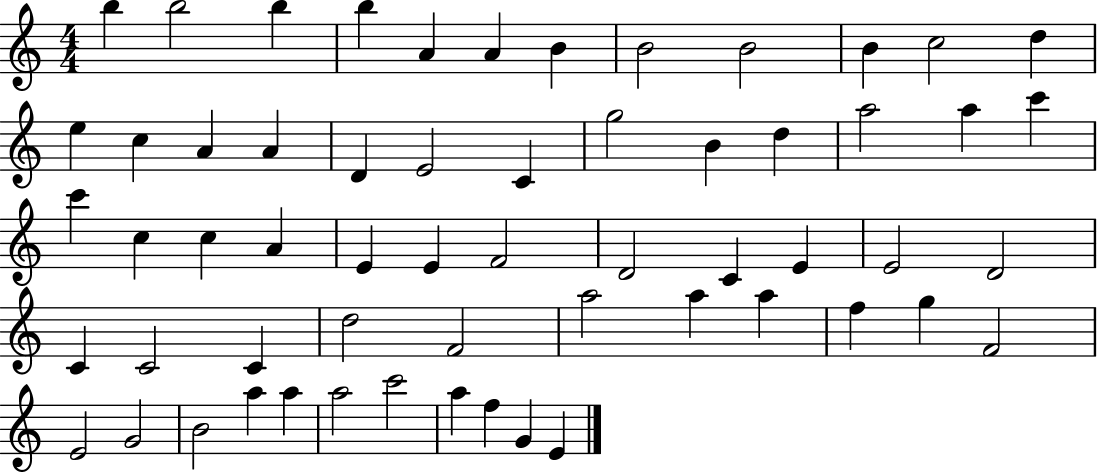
{
  \clef treble
  \numericTimeSignature
  \time 4/4
  \key c \major
  b''4 b''2 b''4 | b''4 a'4 a'4 b'4 | b'2 b'2 | b'4 c''2 d''4 | \break e''4 c''4 a'4 a'4 | d'4 e'2 c'4 | g''2 b'4 d''4 | a''2 a''4 c'''4 | \break c'''4 c''4 c''4 a'4 | e'4 e'4 f'2 | d'2 c'4 e'4 | e'2 d'2 | \break c'4 c'2 c'4 | d''2 f'2 | a''2 a''4 a''4 | f''4 g''4 f'2 | \break e'2 g'2 | b'2 a''4 a''4 | a''2 c'''2 | a''4 f''4 g'4 e'4 | \break \bar "|."
}